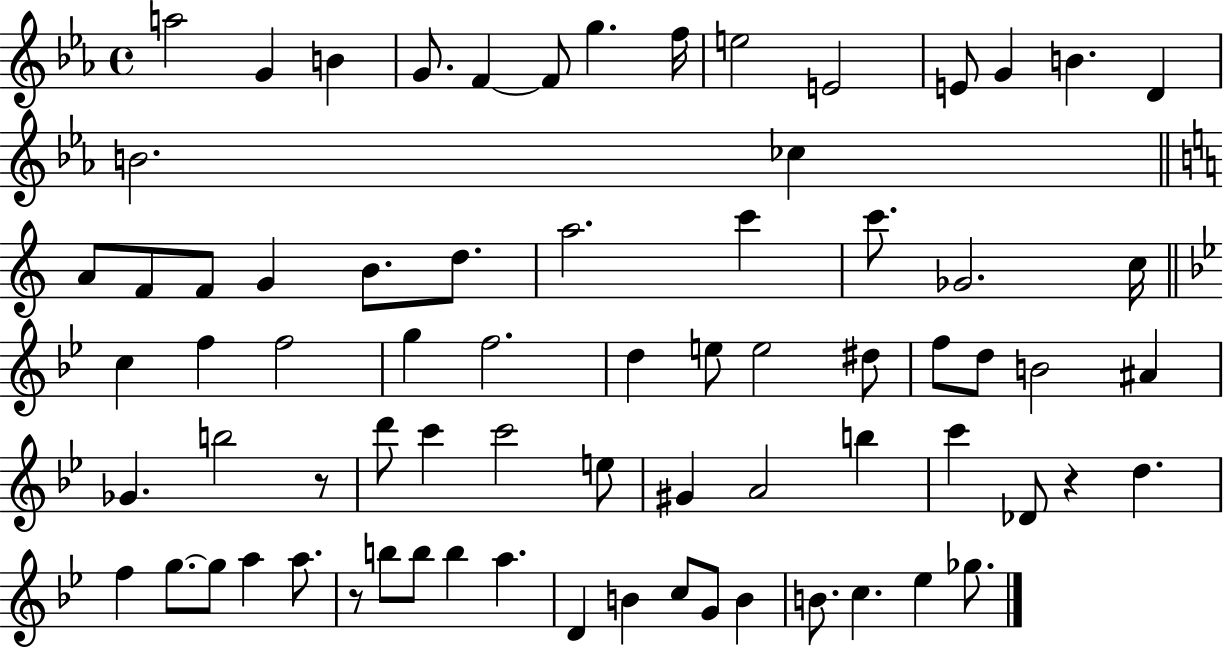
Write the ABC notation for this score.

X:1
T:
M:C
L:1/8
K:Eb
=a4 G2 =B2 | G3/2 F2- F g3 f/2 | =e4 =E4 | =E G2 =B3 D2 |
=B6 _c2 ||
K:C
A F F G2 B3/2 d3/2 | a6 c'2 | c'3/2 _G6 c/2 ||
K:Gm
c2 f2 f4 | g2 f6 | d2 =e =e4 ^d | f d =B4 ^A2 |
_G3 =b4 z | d' c'2 c'4 =e | ^G2 A4 =b2 | c'2 _D z2 =d3 |
f2 g3/2- g a2 a3/2 | z =b =b =b2 a3 | D2 =B2 c G =B2 | =B3/2 c3 e2 _g3/2 |]